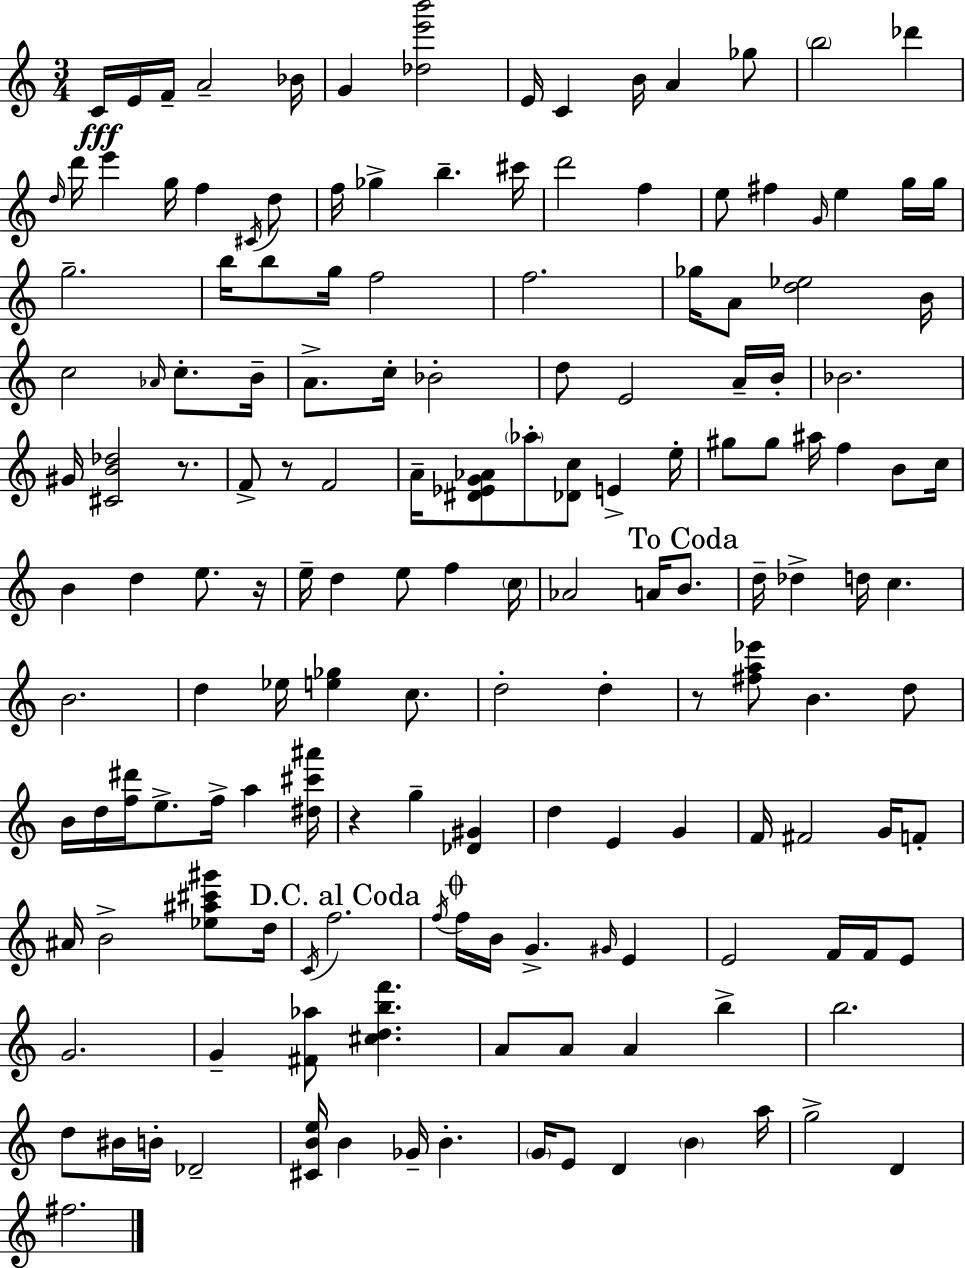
{
  \clef treble
  \numericTimeSignature
  \time 3/4
  \key a \minor
  c'16\fff e'16 f'16-- a'2-- bes'16 | g'4 <des'' e''' b'''>2 | e'16 c'4 b'16 a'4 ges''8 | \parenthesize b''2 des'''4 | \break \grace { d''16 } d'''16 e'''4 g''16 f''4 \acciaccatura { cis'16 } d''8 | f''16 ges''4-> b''4.-- cis'''16 | d'''2 f''4 | e''8 fis''4 \grace { g'16 } e''4 g''16 g''16 | \break g''2.-- | b''16 b''8 g''16 f''2 | f''2. | ges''16 a'8 <d'' ees''>2 b'16 | \break c''2 \grace { aes'16 } c''8.-. b'16-- | a'8.-> c''16-. bes'2-. | d''8 e'2 a'16-- b'16-. | bes'2. | \break gis'16 <cis' b' des''>2 r8. | f'8-> r8 f'2 | a'16-- <dis' ees' g' aes'>8 \parenthesize aes''8-. <des' c''>8 e'4-> e''16-. | gis''8 gis''8 ais''16 f''4 b'8 c''16 | \break b'4 d''4 e''8. r16 | e''16-- d''4 e''8 f''4 \parenthesize c''16 | aes'2 a'16 b'8. | \once \override Score.RehearsalMark.break-visibility = #begin-of-line-invisible \once \override Score.RehearsalMark.self-alignment-X = #RIGHT \mark "To Coda" d''16-- des''4-> d''16 c''4. | \break b'2. | d''4 ees''16 <e'' ges''>4 c''8. | d''2-. d''4-. | r8 <fis'' a'' ees'''>8 b'4. d''8 | \break b'16 d''16 <f'' dis'''>16 e''8.-> f''16-> a''4 <dis'' cis''' ais'''>16 | r4 g''4-- <des' gis'>4 | d''4 e'4 g'4 | f'16 fis'2 g'16 f'8-. | \break ais'16 b'2-> <ees'' ais'' cis''' gis'''>8 d''16 | \acciaccatura { c'16 } f''2. | \once \override Score.RehearsalMark.break-visibility = #begin-of-line-invisible \once \override Score.RehearsalMark.self-alignment-X = #RIGHT \mark "D.C. al Coda" \acciaccatura { f''16 } <>^\markup { \musicglyph "scripts.coda" } f''16 b'16 g'4.-> \grace { gis'16 } e'4 | e'2 f'16 f'16 e'8 | \break g'2. | g'4-- <fis' aes''>8 <cis'' d'' b'' f'''>4. | a'8 a'8 a'4 b''4-> | b''2. | \break d''8 bis'16 b'16-. des'2-- | <cis' b' e''>16 b'4 ges'16-- b'4.-. | \parenthesize g'16 e'8 d'4 \parenthesize b'4 a''16 | g''2-> d'4 | \break fis''2. | \bar "|."
}